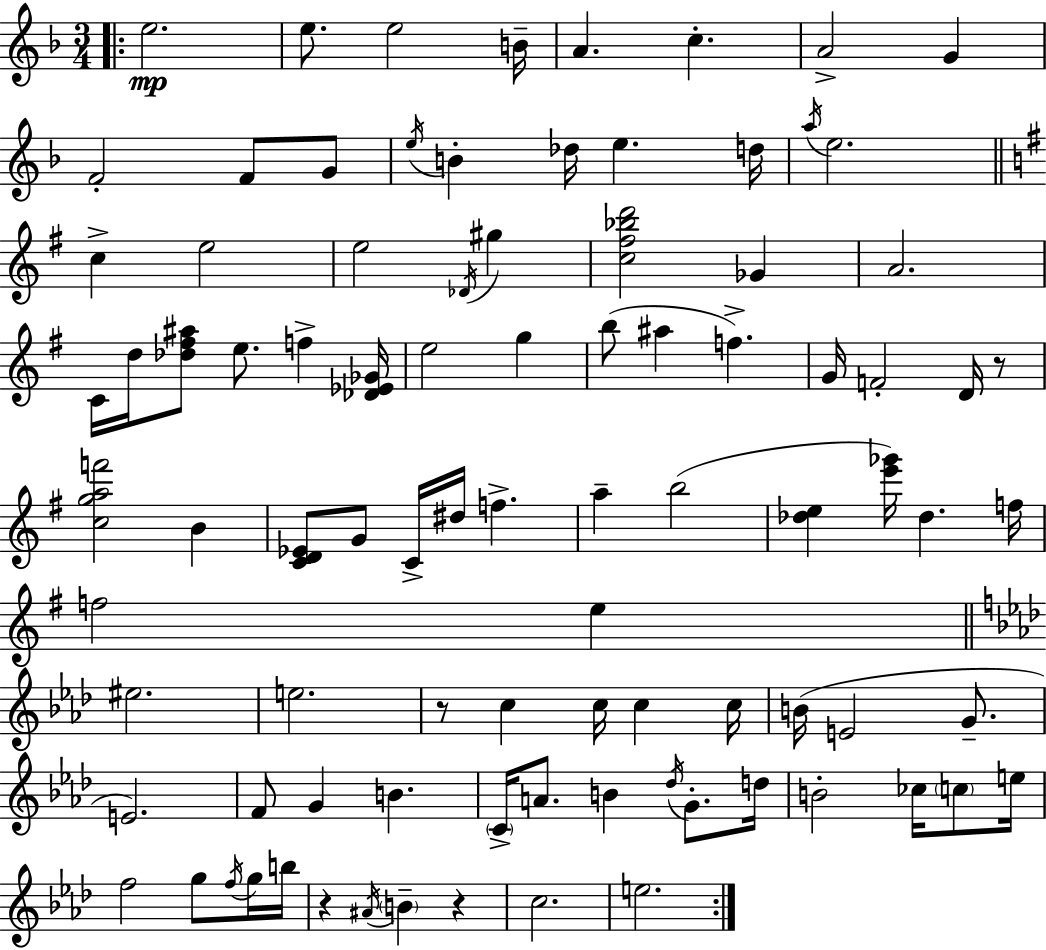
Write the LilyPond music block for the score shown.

{
  \clef treble
  \numericTimeSignature
  \time 3/4
  \key d \minor
  \repeat volta 2 { \bar ".|:" e''2.\mp | e''8. e''2 b'16-- | a'4. c''4.-. | a'2-> g'4 | \break f'2-. f'8 g'8 | \acciaccatura { e''16 } b'4-. des''16 e''4. d''16 | \acciaccatura { a''16 } e''2. | \bar "||" \break \key g \major c''4-> e''2 | e''2 \acciaccatura { des'16 } gis''4 | <c'' fis'' bes'' d'''>2 ges'4 | a'2. | \break c'16 d''16 <des'' fis'' ais''>8 e''8. f''4-> <des' ees' ges'>16 | e''2 g''4 | b''8( ais''4 f''4.->) | g'16 f'2-. d'16 r8 | \break <c'' g'' a'' f'''>2 b'4 | <c' d' ees'>8 g'8 c'16-> dis''16 f''4.-> | a''4-- b''2( | <des'' e''>4 <e''' ges'''>16) des''4. f''16 | \break f''2 e''4 | \bar "||" \break \key aes \major eis''2. | e''2. | r8 c''4 c''16 c''4 c''16 | b'16( e'2 g'8.-- | \break e'2.) | f'8 g'4 b'4. | \parenthesize c'16-> a'8. b'4 \acciaccatura { des''16 } g'8.-. d''16 | b'2-. ces''16 \parenthesize c''8 e''16 | \break f''2 g''8 \acciaccatura { f''16 } g''16 b''16 | r4 \acciaccatura { ais'16 } \parenthesize b'4-- r4 | c''2. | e''2. | \break }
}